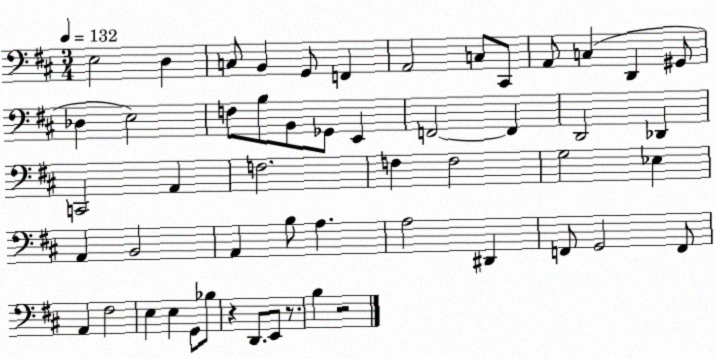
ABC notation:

X:1
T:
M:3/4
L:1/8
Q:1/4=132
K:D clef=bass
E,4 D,2 | =C, B,,2 G,, =F,,2 | A,,4 =C, ^C,, | A,, (=C,2 D,,2 ^G,, |
_D,2 E,4) | =F, B, B,, _G,, E,,2 | =F,,4- =F,,2 | D,,4 _D,,2 |
=C,,4 A,,2 | =F,6 | =F,2 =F,4 | G,4 _E,2 |
A,,2 B,,4 | A,,2 B, A,3 | A,4 ^D,,2 | =F,, G,,4 =F,, |
A,,2 F,4 | E,2 E,2 G,, _B, | z2 D,,3/2 E,, z3/2 | B,2 z4 |]